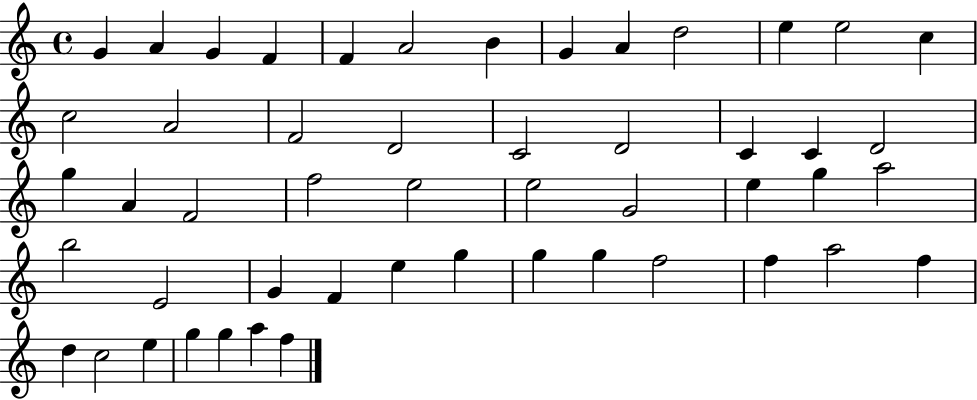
X:1
T:
M:C
L:1/8
K:C
G2 A2 G2 F2 | F2 A4 B2 | G2 A2 d4 | e2 e4 c2 |
c4 A4 | F4 D4 | C4 D4 | C2 C2 D4 |
g2 A2 F4 | f4 e4 | e4 G4 | e2 g2 a4 |
b4 E4 | G2 F2 e2 g2 | g2 g2 f4 | f2 a4 f2 |
d2 c4 e2 | g2 g2 a2 f2 |]